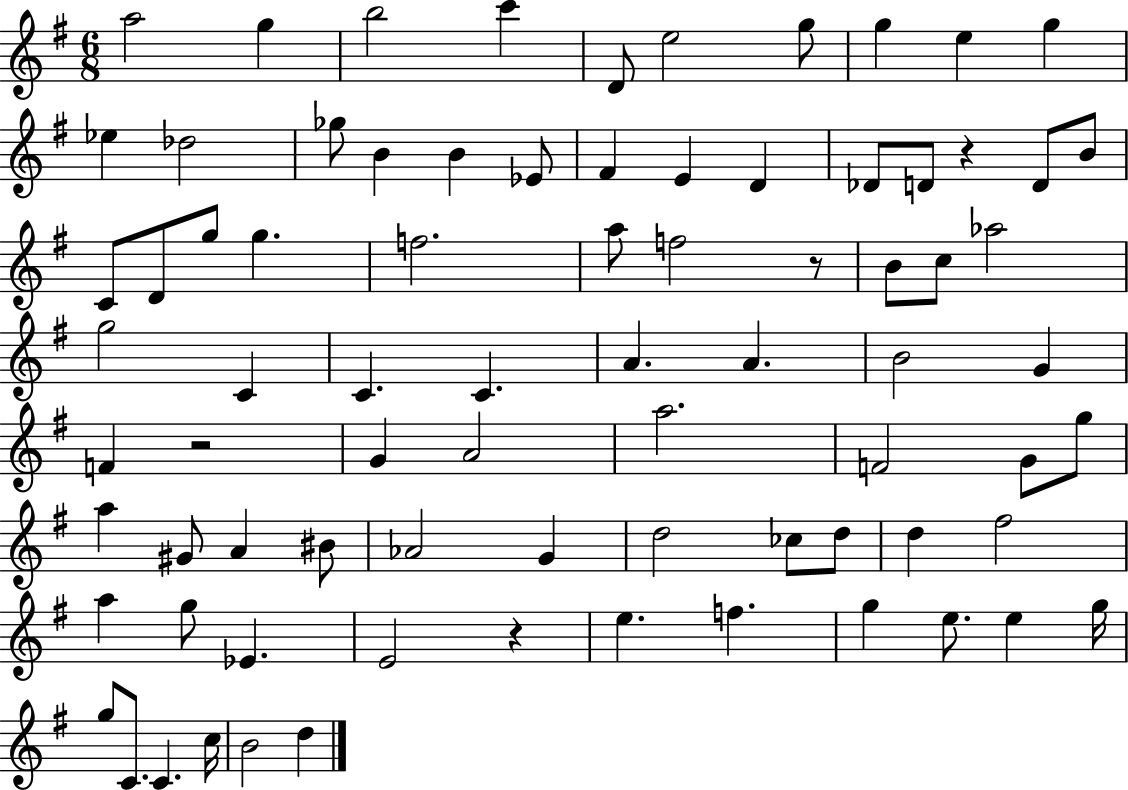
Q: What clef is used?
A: treble